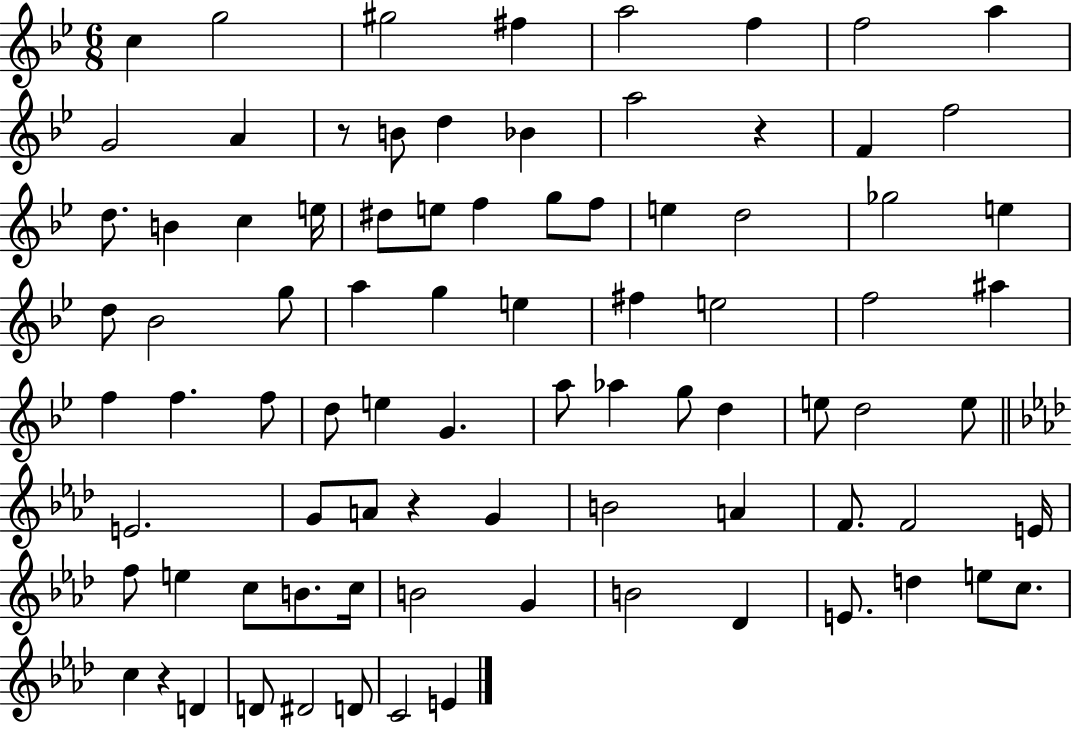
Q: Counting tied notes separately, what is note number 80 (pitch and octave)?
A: C4